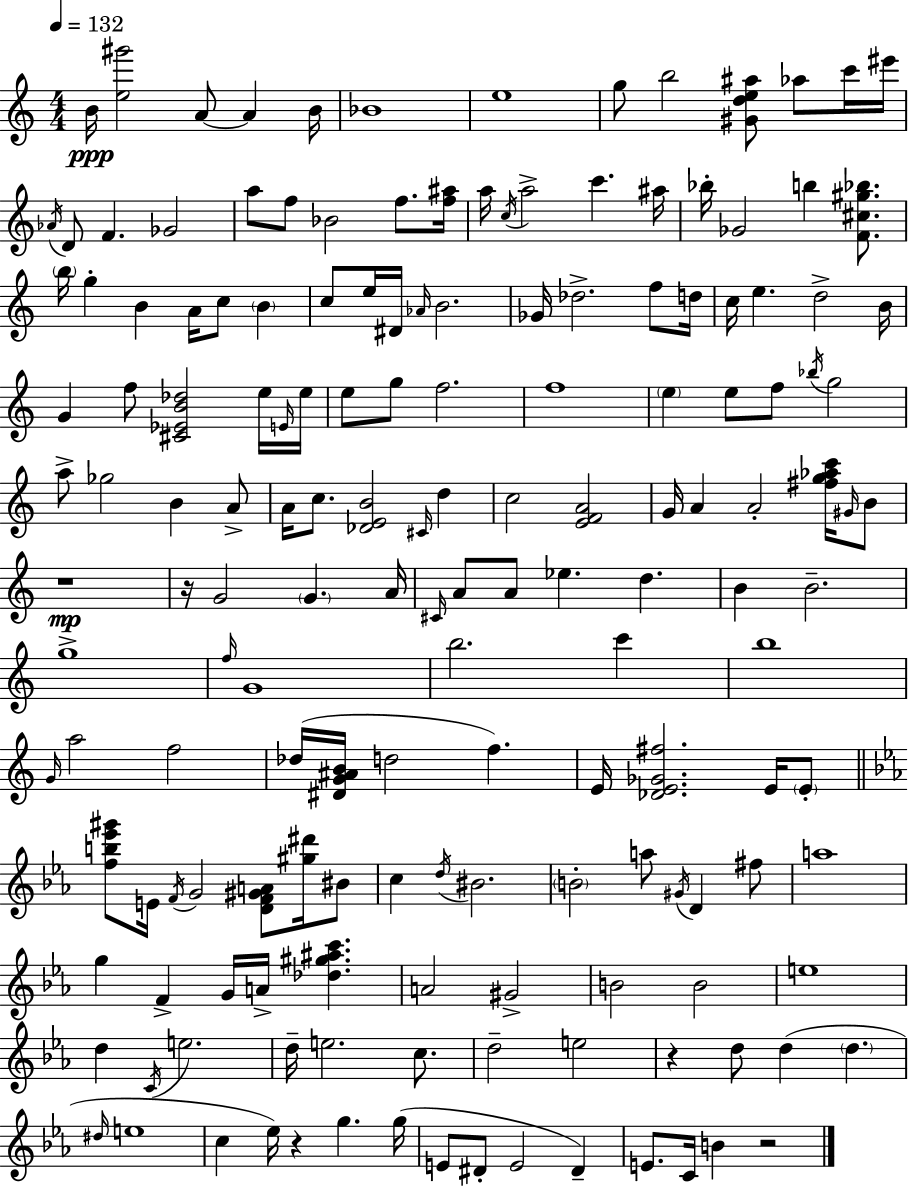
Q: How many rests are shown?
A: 5